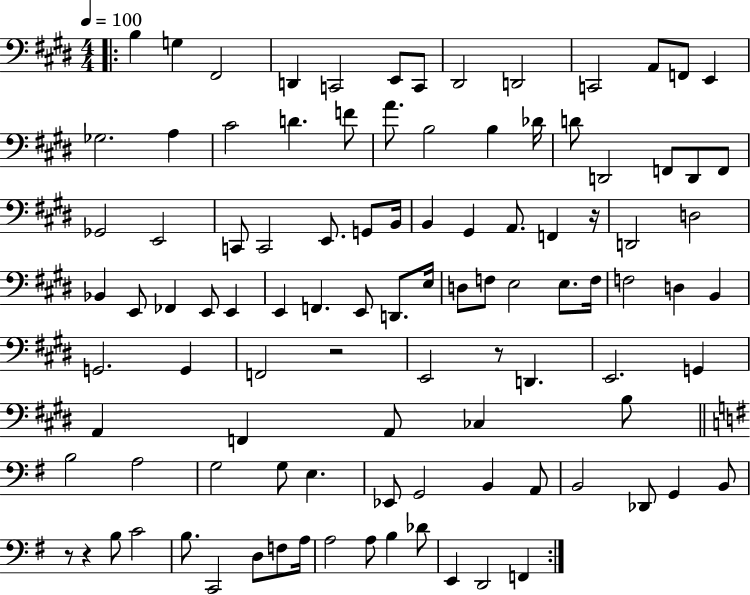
{
  \clef bass
  \numericTimeSignature
  \time 4/4
  \key e \major
  \tempo 4 = 100
  \repeat volta 2 { \bar ".|:" b4 g4 fis,2 | d,4 c,2 e,8 c,8 | dis,2 d,2 | c,2 a,8 f,8 e,4 | \break ges2. a4 | cis'2 d'4. f'8 | a'8. b2 b4 des'16 | d'8 d,2 f,8 d,8 f,8 | \break ges,2 e,2 | c,8 c,2 e,8. g,8 b,16 | b,4 gis,4 a,8. f,4 r16 | d,2 d2 | \break bes,4 e,8 fes,4 e,8 e,4 | e,4 f,4. e,8 d,8. e16 | d8 f8 e2 e8. f16 | f2 d4 b,4 | \break g,2. g,4 | f,2 r2 | e,2 r8 d,4. | e,2. g,4 | \break a,4 f,4 a,8 ces4 b8 | \bar "||" \break \key g \major b2 a2 | g2 g8 e4. | ees,8 g,2 b,4 a,8 | b,2 des,8 g,4 b,8 | \break r8 r4 b8 c'2 | b8. c,2 d8 f8 a16 | a2 a8 b4 des'8 | e,4 d,2 f,4 | \break }
}